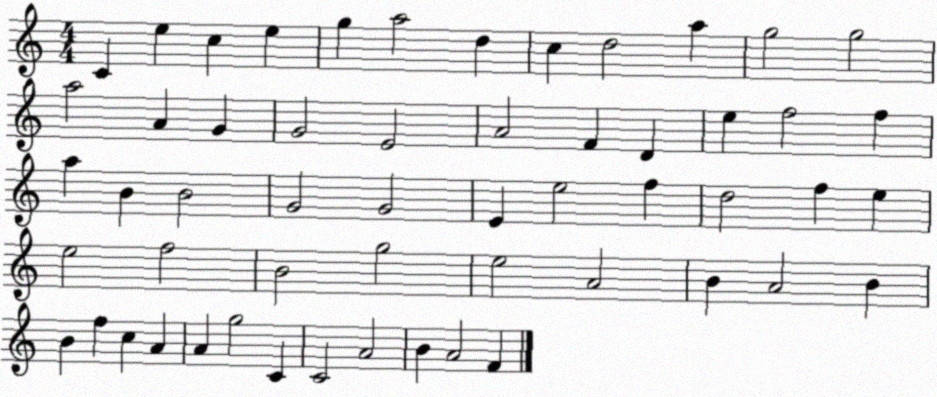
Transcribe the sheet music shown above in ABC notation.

X:1
T:
M:4/4
L:1/8
K:C
C2 e2 c2 e2 | g2 a4 d2 | c2 d4 a2 | g4 g4 |
a4 A2 G2 | G4 E4 | A4 F2 D2 | e2 f4 f2 |
a2 B2 B4 | G4 G4 | E2 e4 f2 | d4 f2 e2 |
e4 f4 | B4 g4 | e4 A4 | B2 A4 B2 |
B2 f2 c2 A2 | A2 g4 C2 | C4 A4 | B2 A4 F2 |]